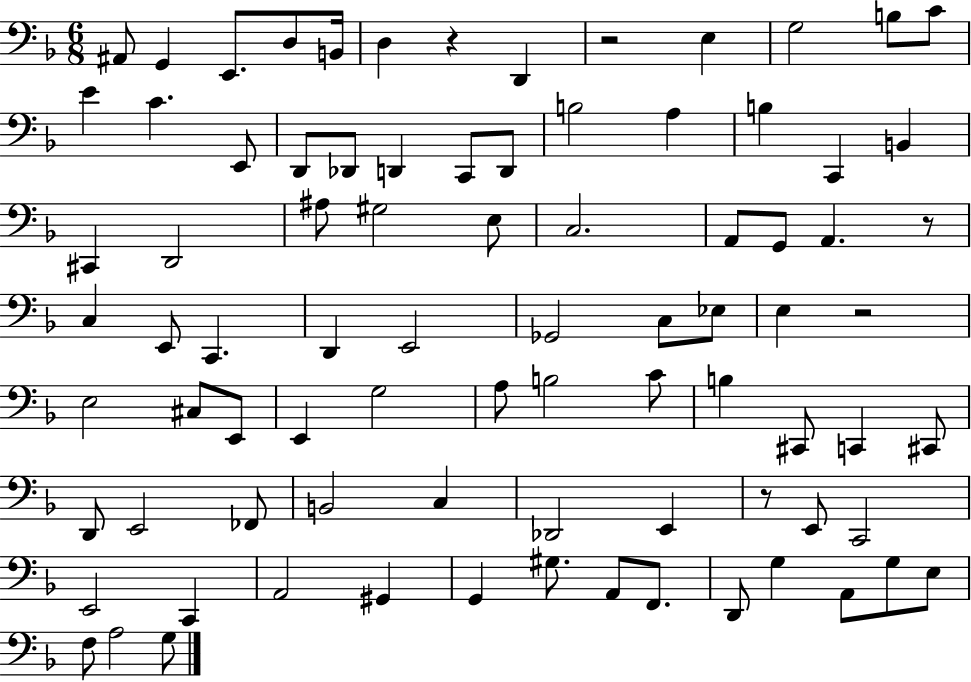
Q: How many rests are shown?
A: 5